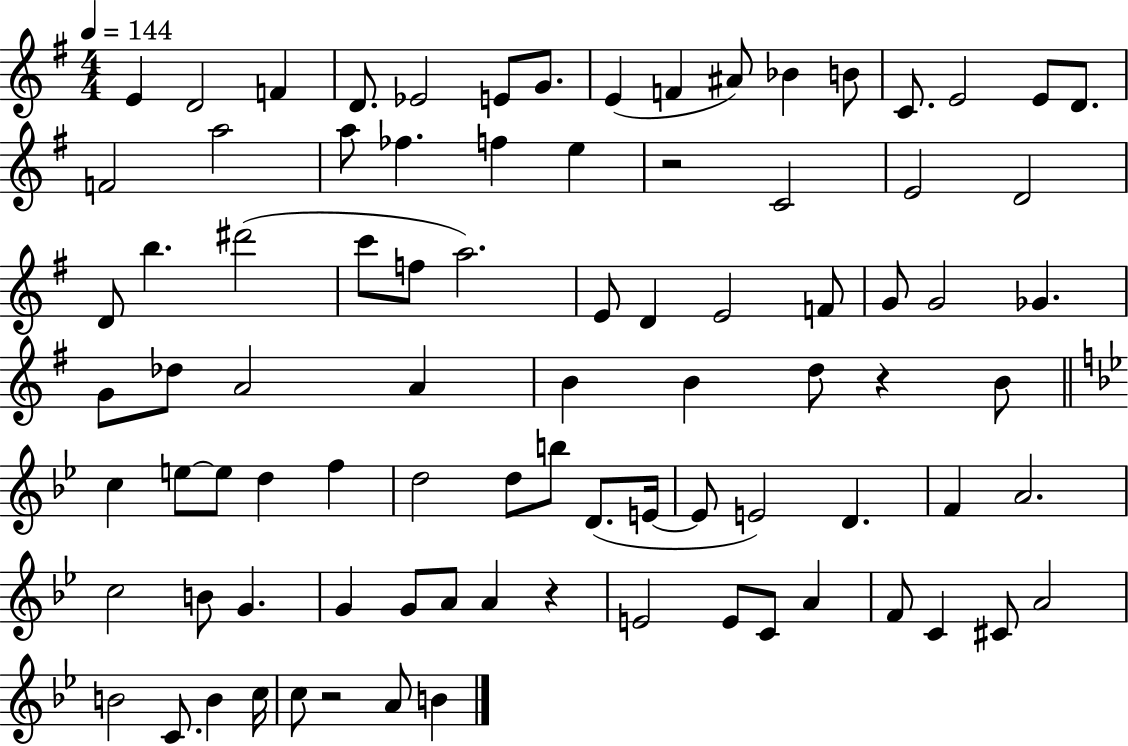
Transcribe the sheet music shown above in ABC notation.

X:1
T:
M:4/4
L:1/8
Q:1/4=144
K:G
E2 D4 =F2 | D3/2 _E4 =E G3/2 | (E2 =F2 ^A) _B2 =B | C3/2 E4 E D3/2 |
=F4 a4 | a _f3 =f2 e2 | z4 C4 | E4 D4 |
D b3 (^d'4 | c' =f a6) | E D2 E4 =F | G G4 _G3 |
G _d A4 A2 | B2 B2 d z2 B ||
K:Bb
c2 =e- =e d2 f2 | d4 d =b (D3/2 =E/2- | =E =E4) D3 | F2 A6 |
c4 =B G3 | G2 G A A2 z2 | =E4 =E C A2 | F C2 ^C A4 |
=B4 C3/2 =B2 c/2 | c z4 A =B2 |]